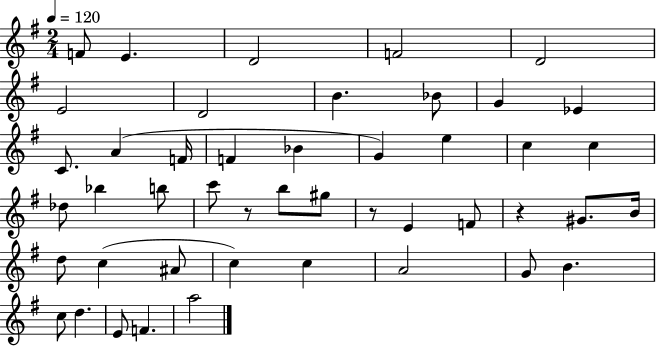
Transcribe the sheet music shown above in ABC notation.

X:1
T:
M:2/4
L:1/8
Q:1/4=120
K:G
=F E3 | D4 | =F4 | D4 |
E4 | D4 | B3 _B | G2 _E2 |
C3/2 (A2 =F/2 | =F2 _B2 | G2) e2 | c2 c2 |
_d _b2 =b | c' z b ^g | z E2 =F | z2 ^G3/2 B/2 |
d (c2 ^A | c2) c2 | A4 | G B3 |
c d3 | E =F3 | a4 |]